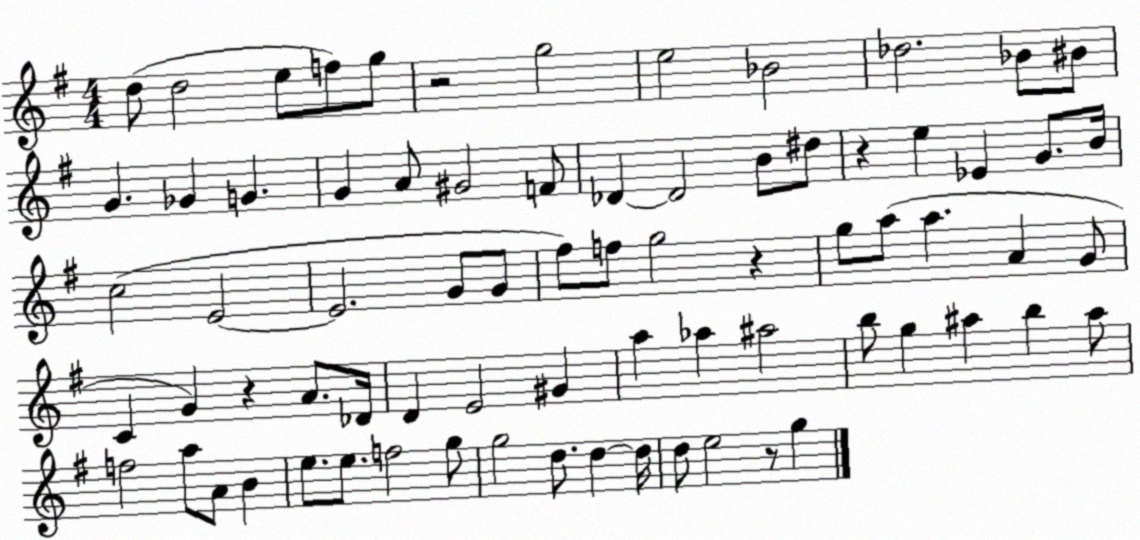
X:1
T:
M:4/4
L:1/8
K:G
(d d4 e =f) g | z4 g4 | e4 _B4 | _d6 _B ^B |
G3 _G2 =G3 | G2 A ^G4 =F | _D2- _D4 B ^d | z2 e2 _E2 G3/2 B/2 |
(c4 E4- | E6 G G | f) =f g4 z2 | g (a a3 A2 G |
C2 G2) z2 A3/2 _D/2 | D2 E4 ^G2 | a2 _a2 ^a4 | b g2 ^a2 b2 ^a |
=f4 a A B2 | e3/2 e3/2 =f4 g | g4 d3/2 d2- d/2 | d e4 z g2 |]